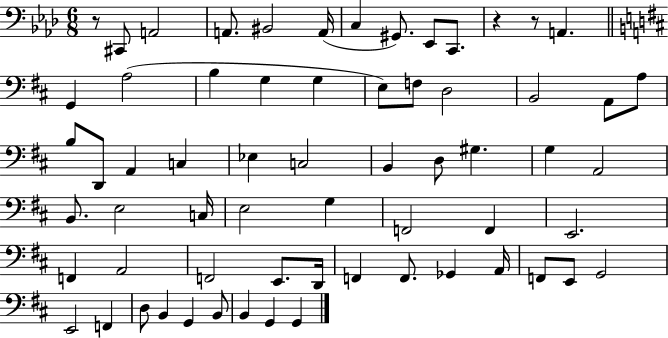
X:1
T:
M:6/8
L:1/8
K:Ab clef=bass
z ^C,, =A,,4 | =A,,3/2 ^B,,4 (=A,,/2 | C,2 ^G,,3/2) E,, C,,3/2 | z2 z =A,,3 ||
K:D clef=bass
G,,2 (A,4 | B,2 G,2 G,2 | E,) =F, D,4 | B,,4 A,, A, |
B, D,, A,,2 =C,2 | _E,2 =C,4 | B,,2 D, ^G,3 | G,2 A,,4 |
B,,3/2 E,4 =C,/2 | E,4 G,2 | =F,,4 =F,,2 | E,,6 |
=F,,2 A,,4 | =F,,4 E,,3/2 D,,/2 | =F,,2 =F,,3/2 _G,,2 A,,/2 | =F,, E,, G,,4 |
E,,4 =F,,2 | D, B,,2 G,,2 B,, | B,,2 G,,2 G,,2 |]